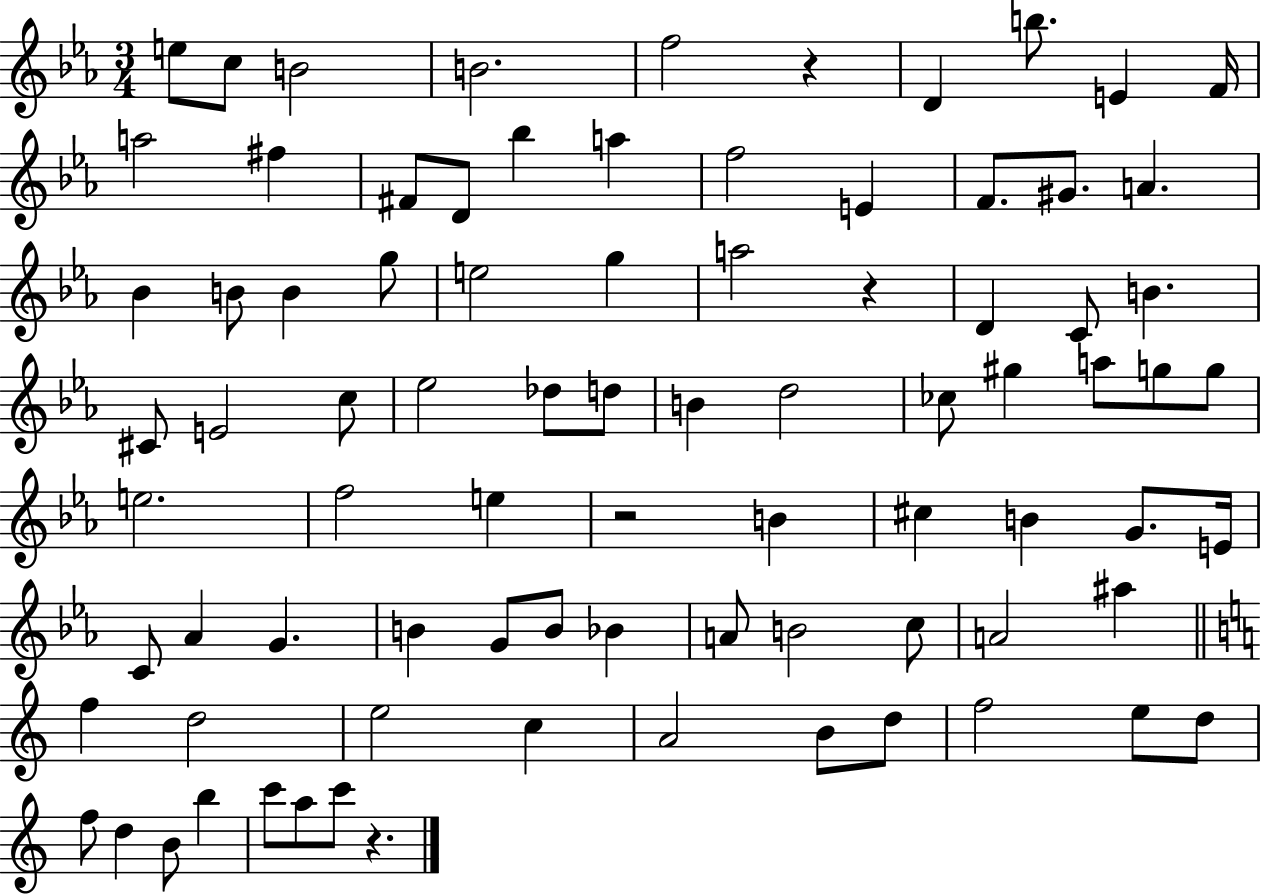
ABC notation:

X:1
T:
M:3/4
L:1/8
K:Eb
=e c =B4 | =B6 | f4 z2 | D2 =b3/2 =E2 F/2 |
=a4 ^f2 | ^F D b2 =a2 | f4 =E2 | F3/2 ^G3/2 =A3 |
B2 =B =B2 g | =e4 g2 | =a4 z2 | D2 C =B3 |
^C =E4 =c | e4 _d =d | =B2 d4 | _c ^g2 =a =g =g |
=e6 | f4 =e2 | z4 =B2 | ^c2 =B2 G3/2 =E/2 |
C A2 G3 | =B2 G =B _B2 | =A =B4 c | =A4 ^a2 ||
K:C
f2 d4 | e4 c2 | A4 B d | f4 e d |
f d2 B b2 | c' a c' z3 |]